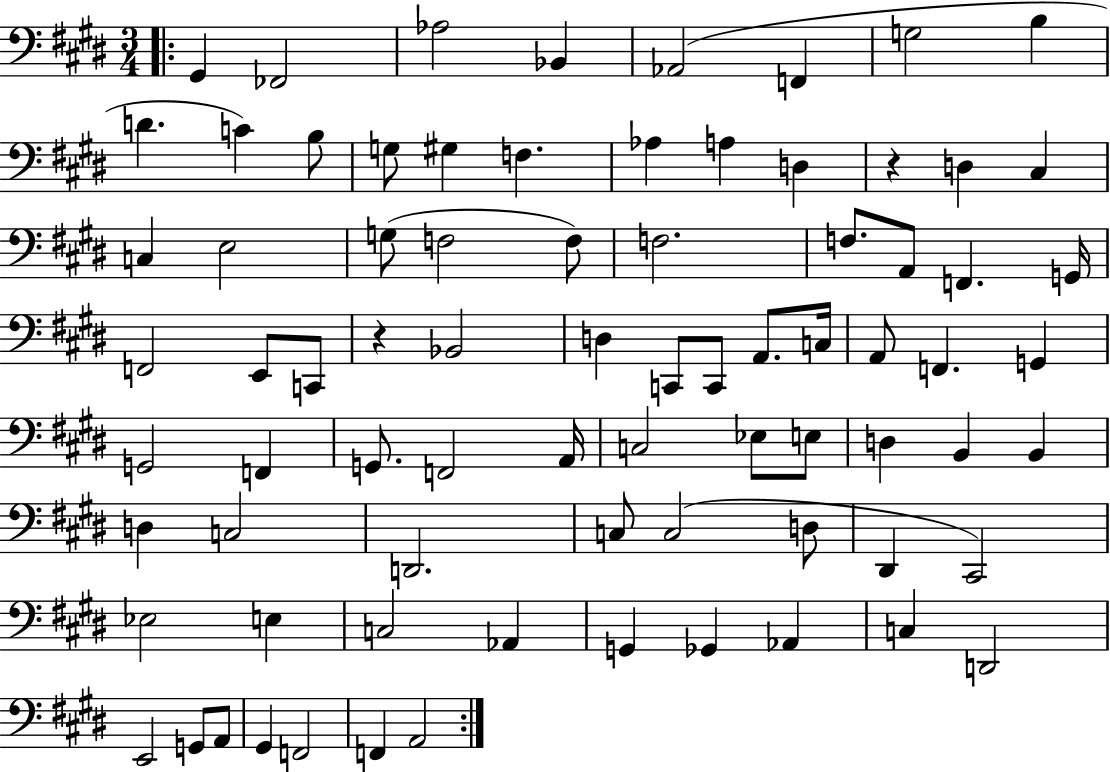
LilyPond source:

{
  \clef bass
  \numericTimeSignature
  \time 3/4
  \key e \major
  \repeat volta 2 { \bar ".|:" gis,4 fes,2 | aes2 bes,4 | aes,2( f,4 | g2 b4 | \break d'4. c'4) b8 | g8 gis4 f4. | aes4 a4 d4 | r4 d4 cis4 | \break c4 e2 | g8( f2 f8) | f2. | f8. a,8 f,4. g,16 | \break f,2 e,8 c,8 | r4 bes,2 | d4 c,8 c,8 a,8. c16 | a,8 f,4. g,4 | \break g,2 f,4 | g,8. f,2 a,16 | c2 ees8 e8 | d4 b,4 b,4 | \break d4 c2 | d,2. | c8 c2( d8 | dis,4 cis,2) | \break ees2 e4 | c2 aes,4 | g,4 ges,4 aes,4 | c4 d,2 | \break e,2 g,8 a,8 | gis,4 f,2 | f,4 a,2 | }
}